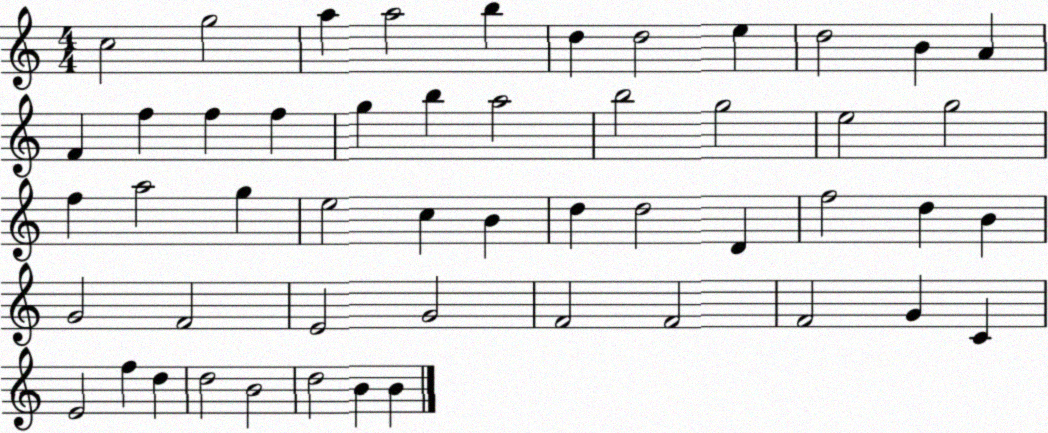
X:1
T:
M:4/4
L:1/8
K:C
c4 g4 | a2 a4 b2 | d2 d4 e2 | d4 B2 A2 |
F2 f2 f2 f2 | g2 b2 a4 | b4 g4 | e4 g4 |
f2 a4 g2 | e4 c2 B2 | d2 d4 D2 | f4 d2 B2 |
G4 F4 | E4 G4 | F4 F4 | F4 G2 C2 |
E4 f2 d2 | d4 B4 | d4 B2 B2 |]